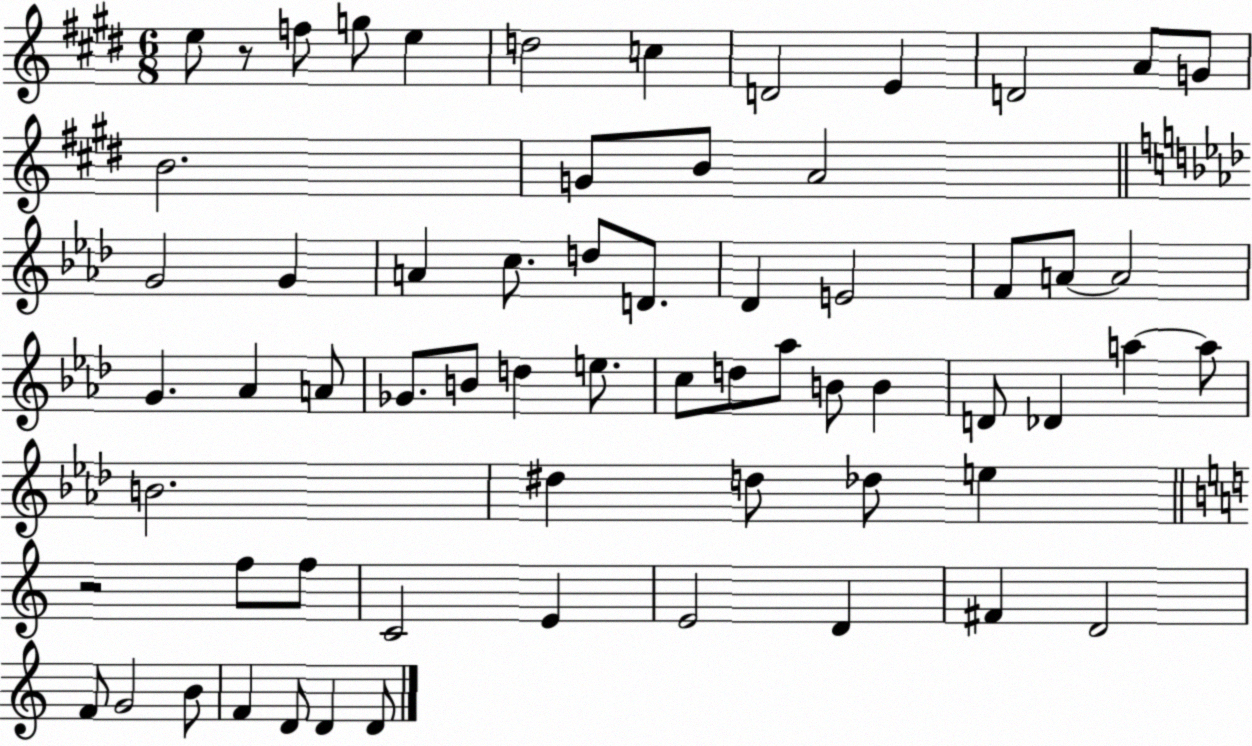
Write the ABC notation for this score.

X:1
T:
M:6/8
L:1/8
K:E
e z =f =g e2 | =d4 =c2 | =D4 E2 | =D4 A =G |
B6 | =G B A4 ||
K:Ab
G4 G2 | =A2 c3/2 =d =D3/2 | D2 =E4 | F =A- =A4 |
G3 A2 =A | _G3/2 =B =d2 =e3/2 | c =d a =B =B2 | =D _D2 =a2- =a |
=B6 | ^d2 =d _d =e2 ||
K:Am
z4 f f | C4 E2 | E4 D2 | ^F2 D4 |
F G4 B | F2 D D2 D |]